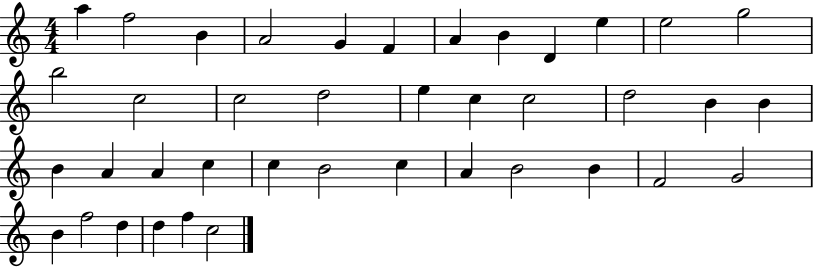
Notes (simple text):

A5/q F5/h B4/q A4/h G4/q F4/q A4/q B4/q D4/q E5/q E5/h G5/h B5/h C5/h C5/h D5/h E5/q C5/q C5/h D5/h B4/q B4/q B4/q A4/q A4/q C5/q C5/q B4/h C5/q A4/q B4/h B4/q F4/h G4/h B4/q F5/h D5/q D5/q F5/q C5/h